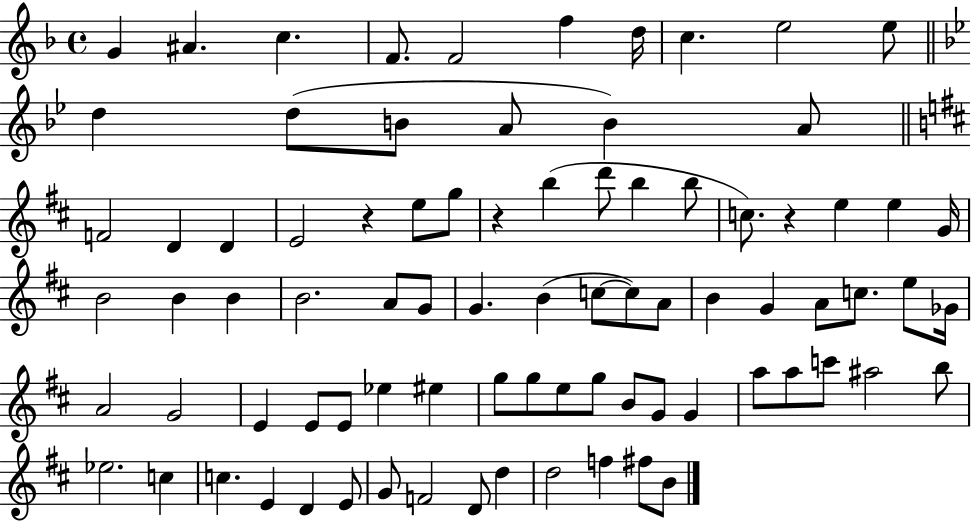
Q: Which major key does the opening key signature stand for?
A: F major